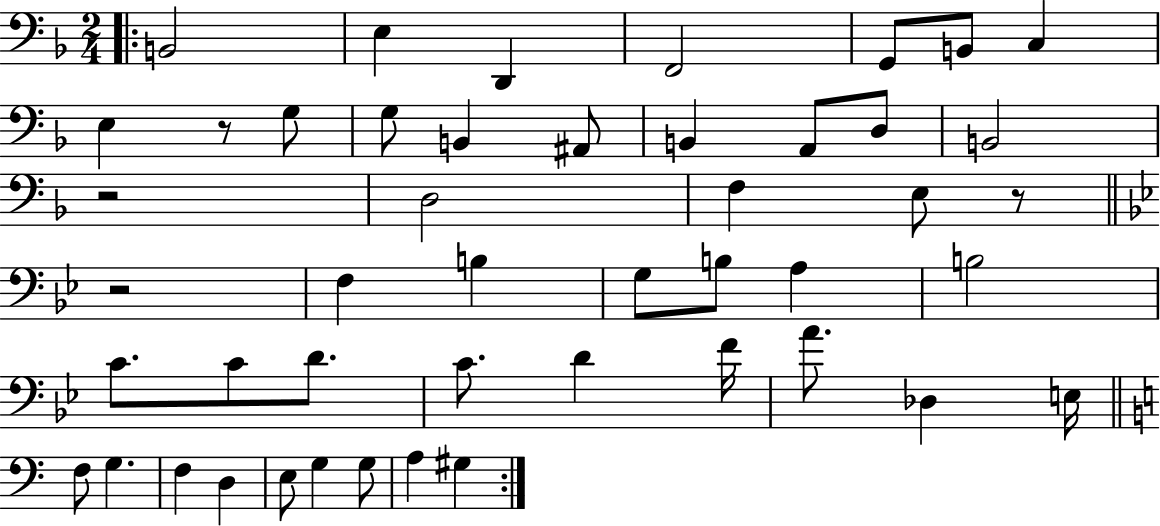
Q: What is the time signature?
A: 2/4